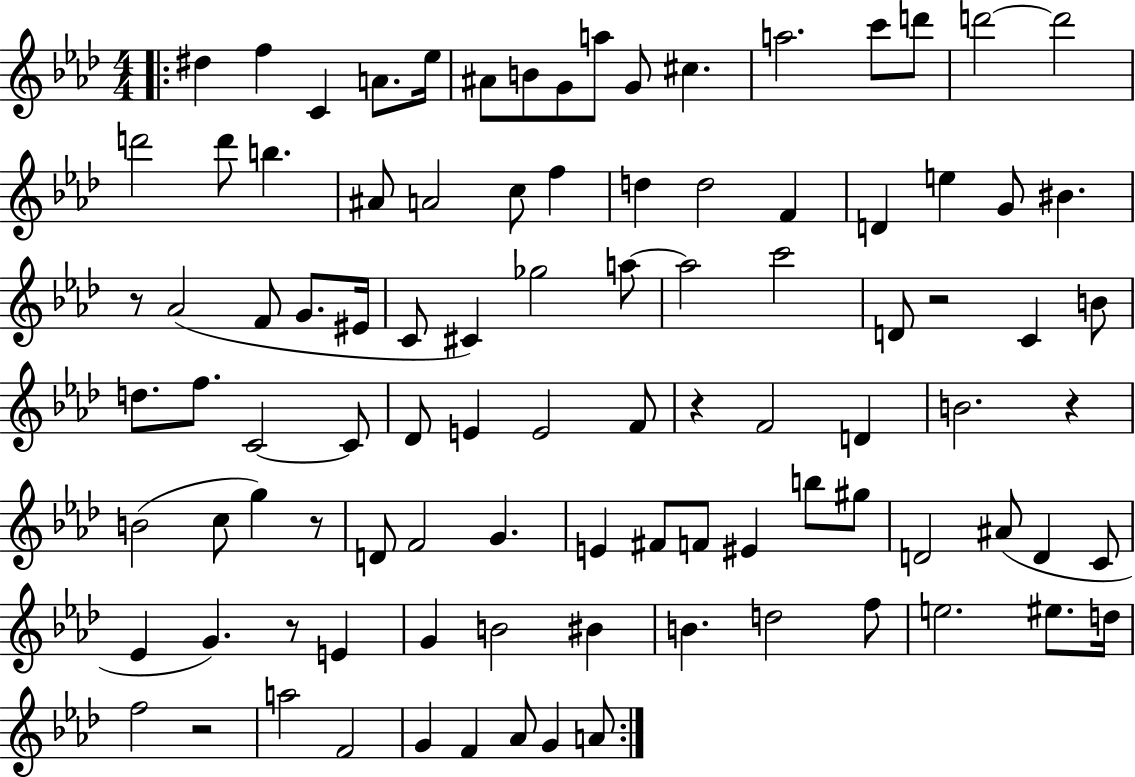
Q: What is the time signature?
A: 4/4